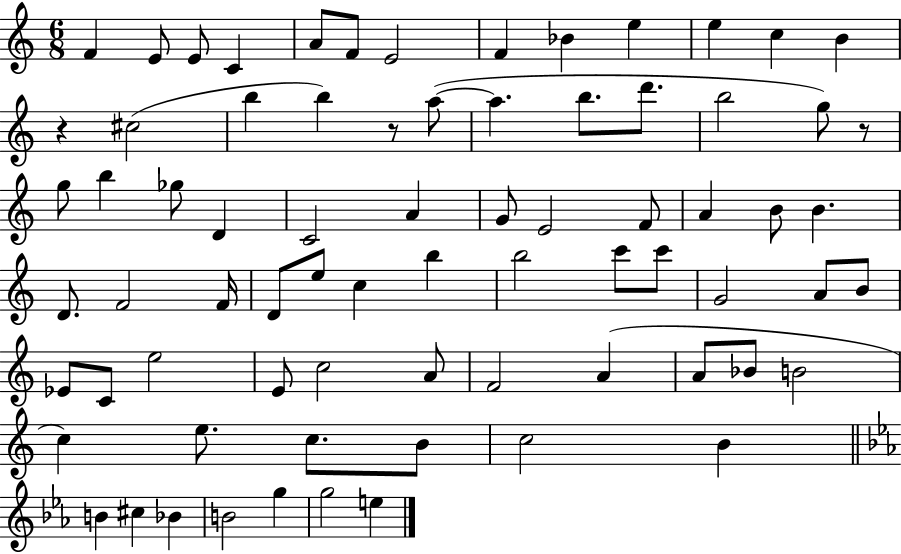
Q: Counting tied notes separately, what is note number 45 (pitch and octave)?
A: G4